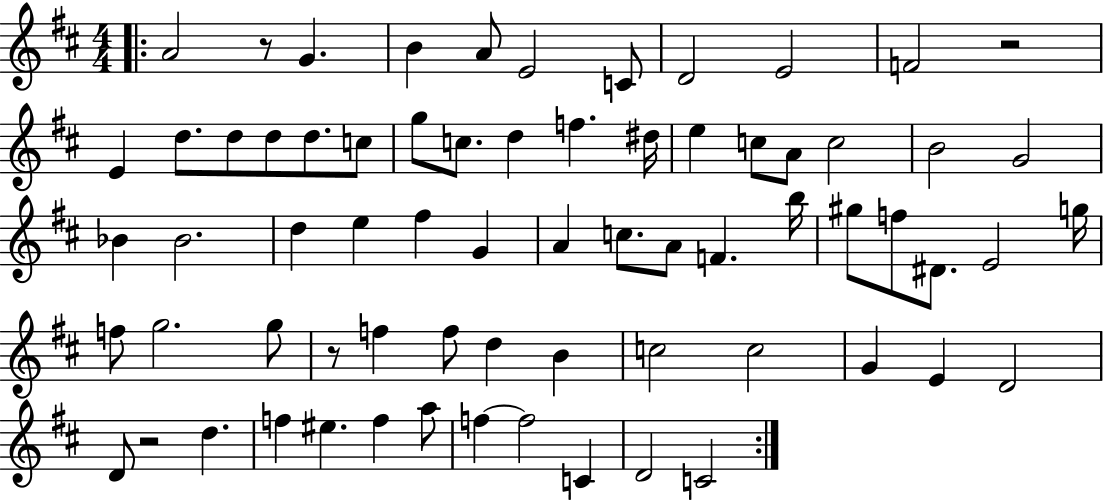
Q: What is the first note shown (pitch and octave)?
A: A4